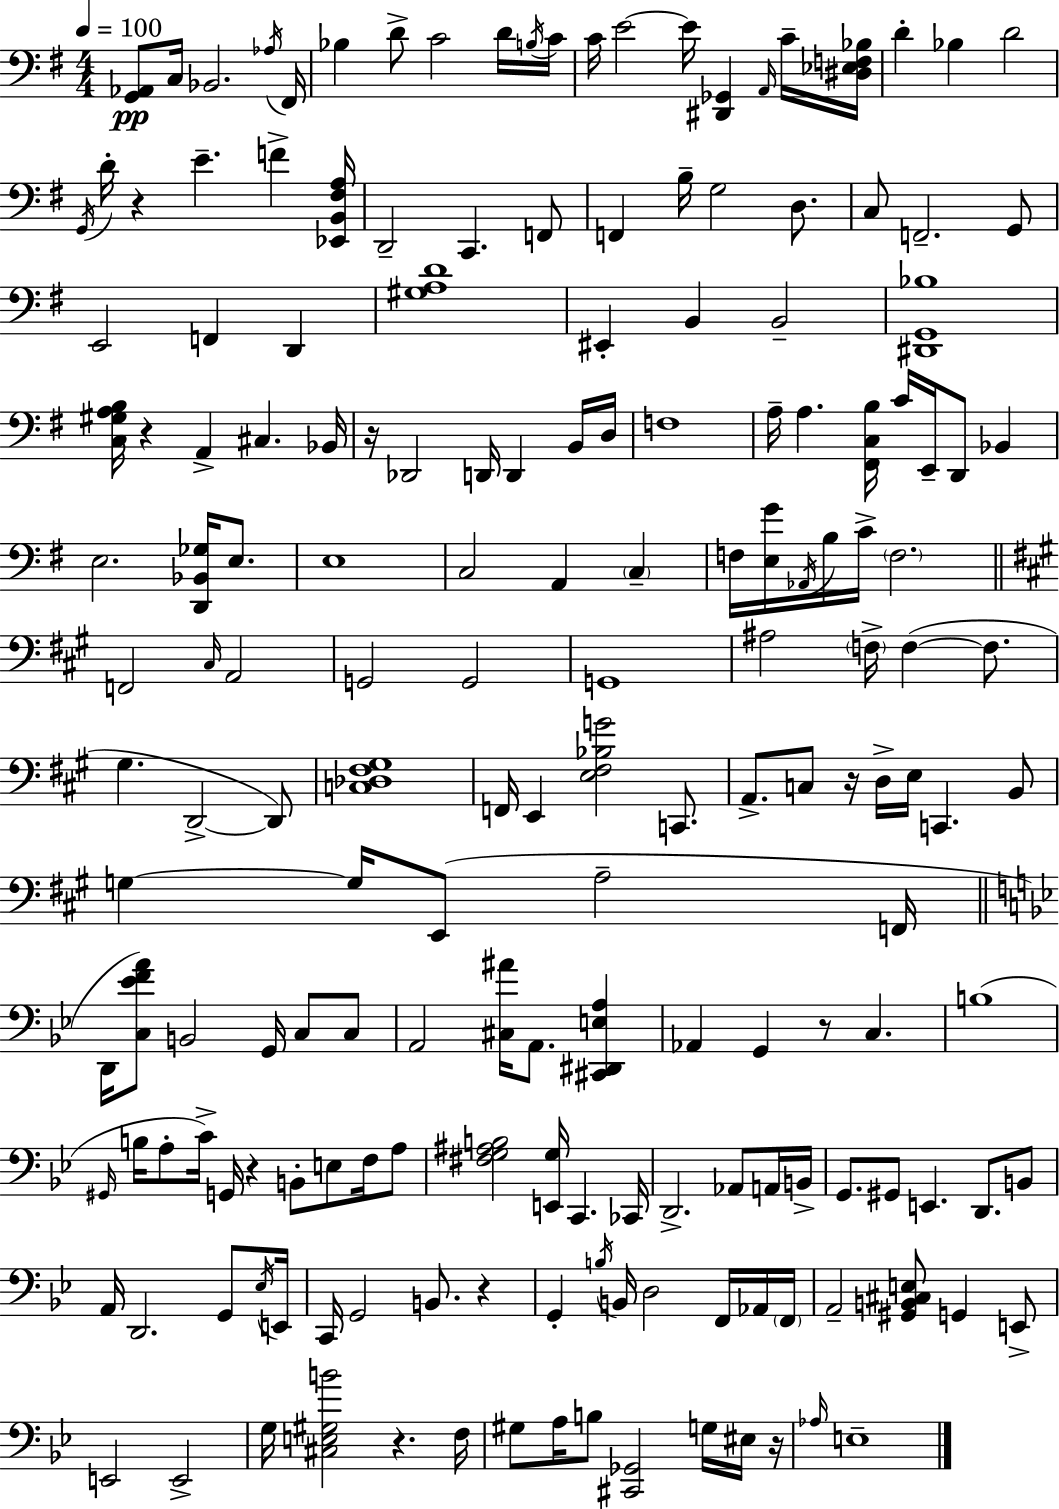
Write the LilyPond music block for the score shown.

{
  \clef bass
  \numericTimeSignature
  \time 4/4
  \key e \minor
  \tempo 4 = 100
  <g, aes,>8\pp c16 bes,2. \acciaccatura { aes16 } fis,16 | bes4 d'8-> c'2 d'16 \acciaccatura { b16 } c'16 | c'16 e'2~ e'16 <dis, ges,>4 \grace { a,16 } c'16-- <dis ees f bes>16 | d'4-. bes4 d'2 | \break \acciaccatura { g,16 } d'16-. r4 e'4.-- f'4-> <ees, b, fis a>16 | d,2-- c,4. f,8 | f,4 b16-- g2 d8. | c8 f,2.-- g,8 | \break e,2 f,4 d,4 | <gis a d'>1 | eis,4-. b,4 b,2-- | <dis, g, bes>1 | \break <c gis a b>16 r4 a,4-> cis4. bes,16 | r16 des,2 d,16 d,4 b,16 d16 | f1 | a16-- a4. <fis, c b>16 c'16 e,16-- d,8 bes,4 | \break e2. <d, bes, ges>16 e8. | e1 | c2 a,4 \parenthesize c4-- | f16 <e g'>16 \acciaccatura { aes,16 } b16 c'16-> \parenthesize f2. | \break \bar "||" \break \key a \major f,2 \grace { cis16 } a,2 | g,2 g,2 | g,1 | ais2 \parenthesize f16-> f4~( f8. | \break gis4. d,2->~ d,8) | <c des fis gis>1 | f,16 e,4 <e fis bes g'>2 c,8. | a,8.-> c8 r16 d16-> e16 c,4. b,8 | \break g4~ g16 e,8( a2-- f,16 | \bar "||" \break \key g \minor d,16 <c ees' f' a'>8) b,2 g,16 c8 c8 | a,2 <cis ais'>16 a,8. <cis, dis, e a>4 | aes,4 g,4 r8 c4. | b1( | \break \grace { gis,16 } b16 a8-. c'16->) g,16 r4 b,8-. e8 f16 a8 | <fis g ais b>2 <e, g>16 c,4. ces,16 | d,2.-> aes,8 a,16 b,16-> | g,8. gis,8 e,4. d,8. b,8 | \break a,16 d,2. g,8 \acciaccatura { ees16 } e,16 | c,16 g,2 b,8. r4 | g,4-. \acciaccatura { b16 } b,16 d2 f,16 aes,16 \parenthesize f,16 | a,2-- <gis, b, cis e>8 g,4 e,8-> | \break e,2 e,2-> | g16 <cis e gis b'>2 r4. f16 | gis8 a16 b8 <cis, ges,>2 g16 eis16 r16 | \grace { aes16 } e1-- | \break \bar "|."
}